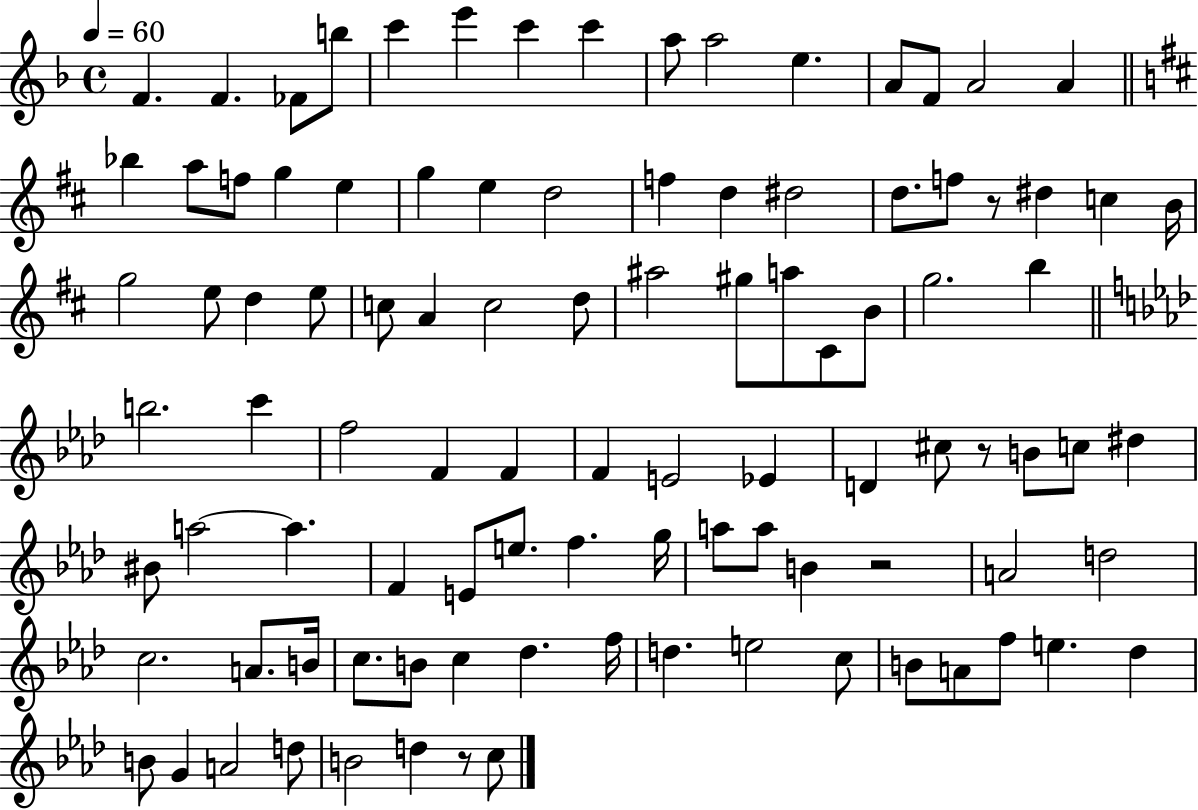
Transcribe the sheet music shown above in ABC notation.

X:1
T:
M:C
L:1/8
Q:1/4=60
K:F
F3 F3 _F =b | c'2 e'2 c'2 c'2 | a a4 e3 | A F A4 A2 ||
K:D
_b2 a =f g2 e2 | g2 e2 d4 | =f2 d2 ^d4 | d3/2 =f z ^d2 =c2 B/2 |
g4 e d2 e | =c A2 =c4 d | ^a4 ^g =a C B | g6 b2 ||
K:Ab
=b6 c'2 | f4 F2 F2 | F2 =E4 _E2 | =D2 ^c z =B =c ^d2 |
^B =a4- =a3 | F2 =E =e3/2 f3 g/2 | =a =a =B2 z4 | =A4 =d4 |
c6 =A3/2 =B/2 | c3/2 =B c2 d3 f/2 | =d3 =e4 c | =B =A f =e3 d2 |
=B G2 =A4 =d | =B4 =d2 z c |]